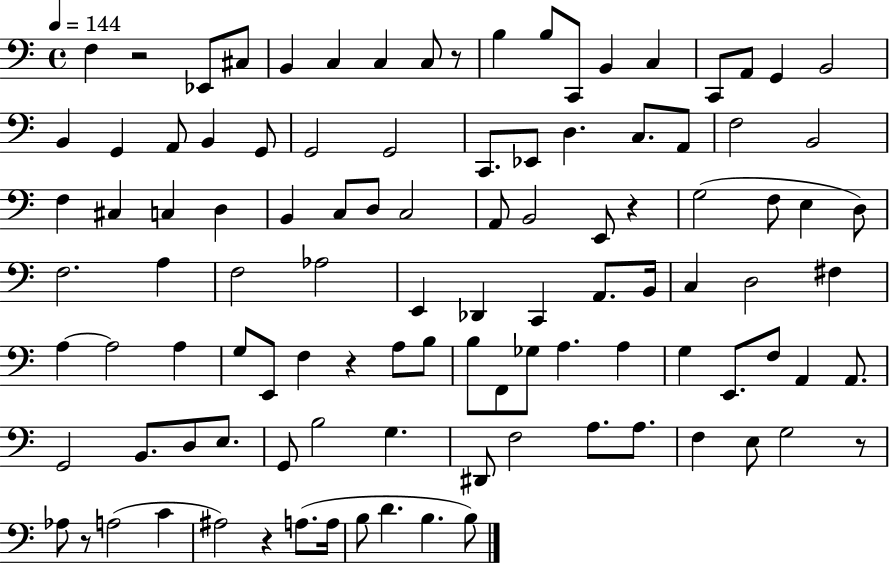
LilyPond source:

{
  \clef bass
  \time 4/4
  \defaultTimeSignature
  \key c \major
  \tempo 4 = 144
  f4 r2 ees,8 cis8 | b,4 c4 c4 c8 r8 | b4 b8 c,8 b,4 c4 | c,8 a,8 g,4 b,2 | \break b,4 g,4 a,8 b,4 g,8 | g,2 g,2 | c,8. ees,8 d4. c8. a,8 | f2 b,2 | \break f4 cis4 c4 d4 | b,4 c8 d8 c2 | a,8 b,2 e,8 r4 | g2( f8 e4 d8) | \break f2. a4 | f2 aes2 | e,4 des,4 c,4 a,8. b,16 | c4 d2 fis4 | \break a4~ a2 a4 | g8 e,8 f4 r4 a8 b8 | b8 f,8 ges8 a4. a4 | g4 e,8. f8 a,4 a,8. | \break g,2 b,8. d8 e8. | g,8 b2 g4. | dis,8 f2 a8. a8. | f4 e8 g2 r8 | \break aes8 r8 a2( c'4 | ais2) r4 a8.( a16 | b8 d'4. b4. b8) | \bar "|."
}